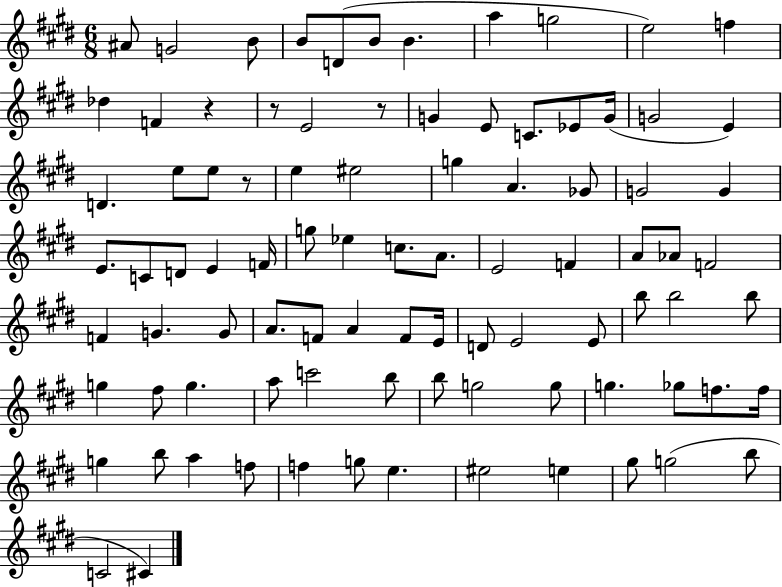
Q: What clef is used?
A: treble